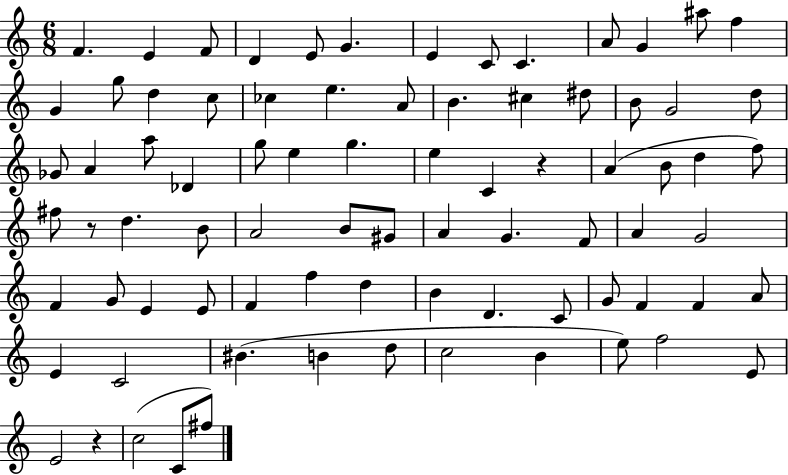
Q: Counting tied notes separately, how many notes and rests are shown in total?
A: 81